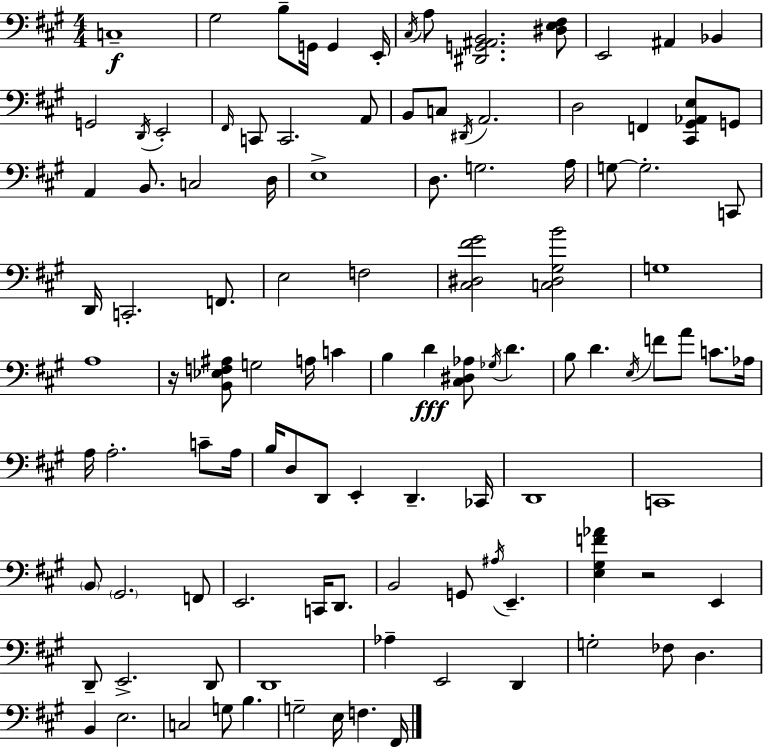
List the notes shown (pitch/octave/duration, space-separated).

C3/w G#3/h B3/e G2/s G2/q E2/s {C#3/s} A3/e [D#2,G2,A#2,B2]/h. [D#3,E3,F#3]/e E2/h A#2/q Bb2/q G2/h {D2/s} E2/h {F#2/s} C2/e C2/h. A2/e B2/e C3/e {D#2/s} A2/h. D3/h F2/q [C#2,G#2,Ab2,E3]/e G2/e A2/q B2/e. C3/h D3/s E3/w D3/e. G3/h. A3/s G3/e G3/h. C2/e D2/s C2/h. F2/e. E3/h F3/h [C#3,D#3,F#4,G#4]/h [C3,D#3,G#3,B4]/h G3/w A3/w R/s [B2,Eb3,F3,A#3]/e G3/h A3/s C4/q B3/q D4/q [C#3,D#3,Ab3]/e {Gb3/s} D4/q. B3/e D4/q. {E3/s} F4/e A4/e C4/e. Ab3/s A3/s A3/h. C4/e A3/s B3/s D3/e D2/e E2/q D2/q. Cb2/s D2/w C2/w B2/e G#2/h. F2/e E2/h. C2/s D2/e. B2/h G2/e {A#3/s} E2/q. [E3,G#3,F4,Ab4]/q R/h E2/q D2/e E2/h. D2/e D2/w Ab3/q E2/h D2/q G3/h Fb3/e D3/q. B2/q E3/h. C3/h G3/e B3/q. G3/h E3/s F3/q. F#2/s